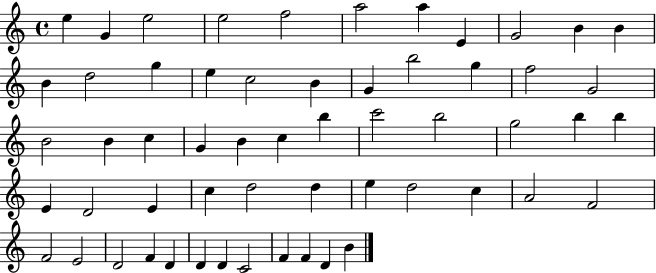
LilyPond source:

{
  \clef treble
  \time 4/4
  \defaultTimeSignature
  \key c \major
  e''4 g'4 e''2 | e''2 f''2 | a''2 a''4 e'4 | g'2 b'4 b'4 | \break b'4 d''2 g''4 | e''4 c''2 b'4 | g'4 b''2 g''4 | f''2 g'2 | \break b'2 b'4 c''4 | g'4 b'4 c''4 b''4 | c'''2 b''2 | g''2 b''4 b''4 | \break e'4 d'2 e'4 | c''4 d''2 d''4 | e''4 d''2 c''4 | a'2 f'2 | \break f'2 e'2 | d'2 f'4 d'4 | d'4 d'4 c'2 | f'4 f'4 d'4 b'4 | \break \bar "|."
}